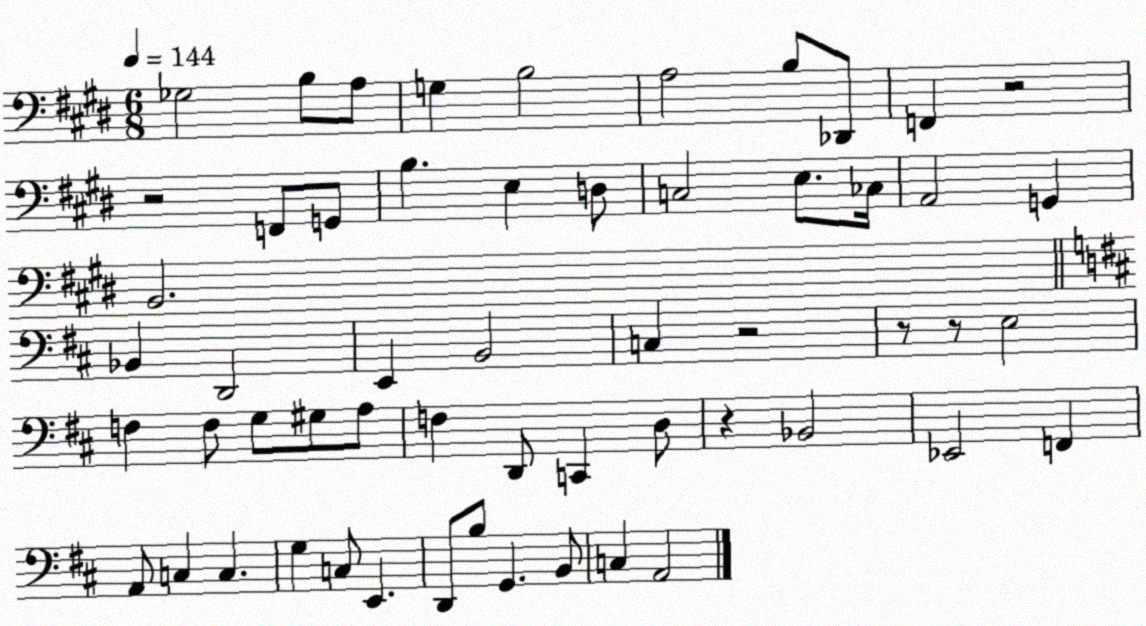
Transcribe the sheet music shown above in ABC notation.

X:1
T:
M:6/8
L:1/8
Q:1/4=144
K:E clef=bass
_G,4 B, A, | =G,2 B,4 | A,4 B, _D,, | =F,,2 z4 |
z4 =F,, =G,, | B,3 E,2 =D, | =C,4 E,3/2 _C,/2 | A,,4 =G,,2 |
B,,6 ||
K:D clef=bass
_B,,2 D,,4 | E,,2 B,,4 | =C,2 z4 | z z E,4 |
=F,2 =F, G, ^G, A, | =F,2 D,, =C,,2 D, | z2 _B,,4 | _E,,4 =F,,2 |
A,, =C,2 =C,3 | G,2 =C, E,,3 | D,, B, G,,3 B,, | =C,2 A,,4 |]